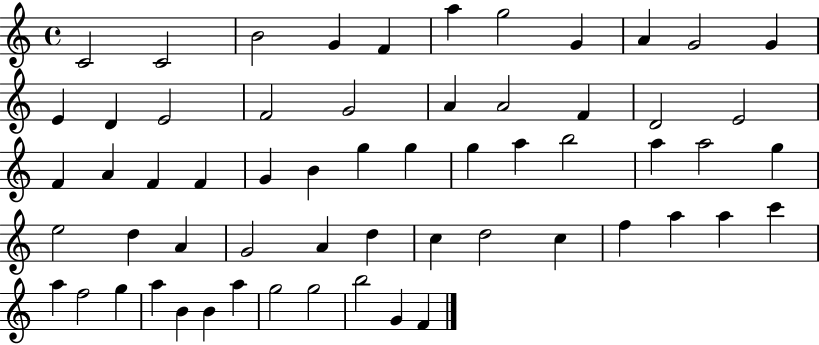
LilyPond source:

{
  \clef treble
  \time 4/4
  \defaultTimeSignature
  \key c \major
  c'2 c'2 | b'2 g'4 f'4 | a''4 g''2 g'4 | a'4 g'2 g'4 | \break e'4 d'4 e'2 | f'2 g'2 | a'4 a'2 f'4 | d'2 e'2 | \break f'4 a'4 f'4 f'4 | g'4 b'4 g''4 g''4 | g''4 a''4 b''2 | a''4 a''2 g''4 | \break e''2 d''4 a'4 | g'2 a'4 d''4 | c''4 d''2 c''4 | f''4 a''4 a''4 c'''4 | \break a''4 f''2 g''4 | a''4 b'4 b'4 a''4 | g''2 g''2 | b''2 g'4 f'4 | \break \bar "|."
}